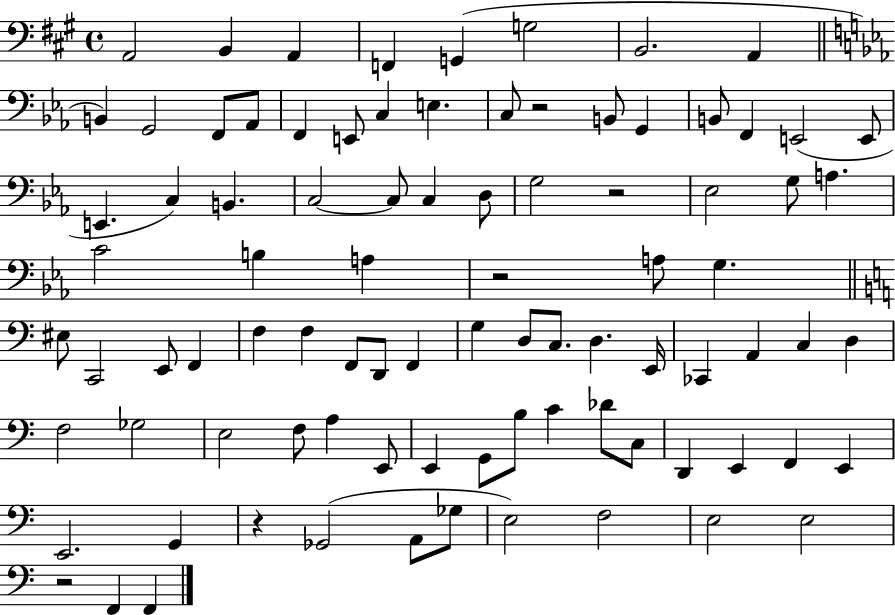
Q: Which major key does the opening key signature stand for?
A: A major